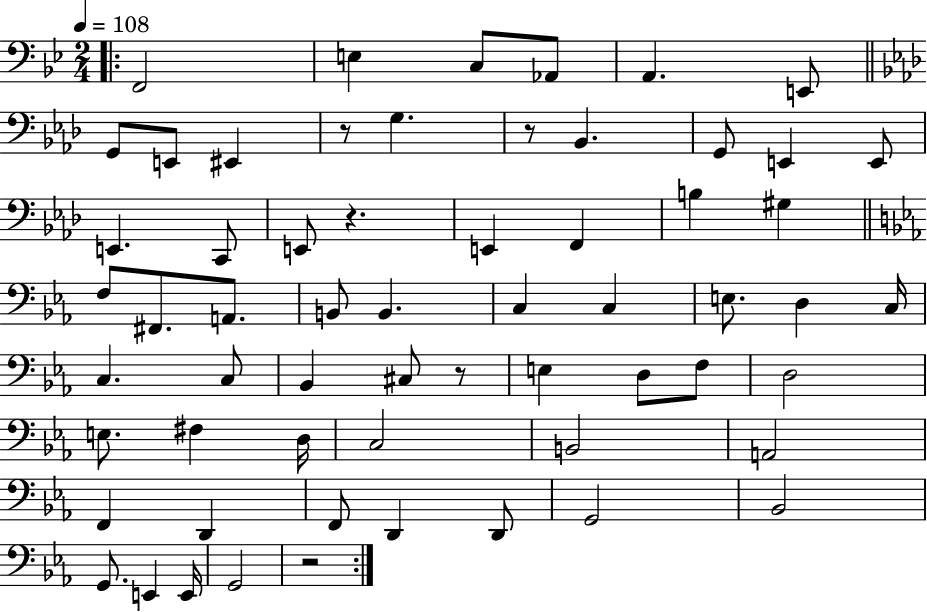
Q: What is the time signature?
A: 2/4